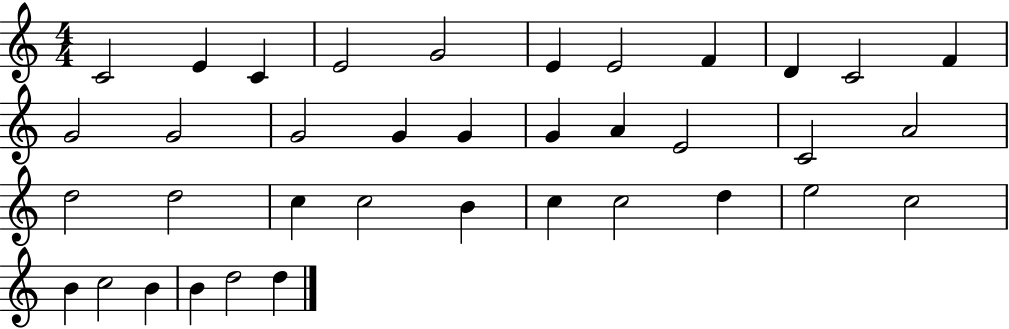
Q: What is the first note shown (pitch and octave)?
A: C4